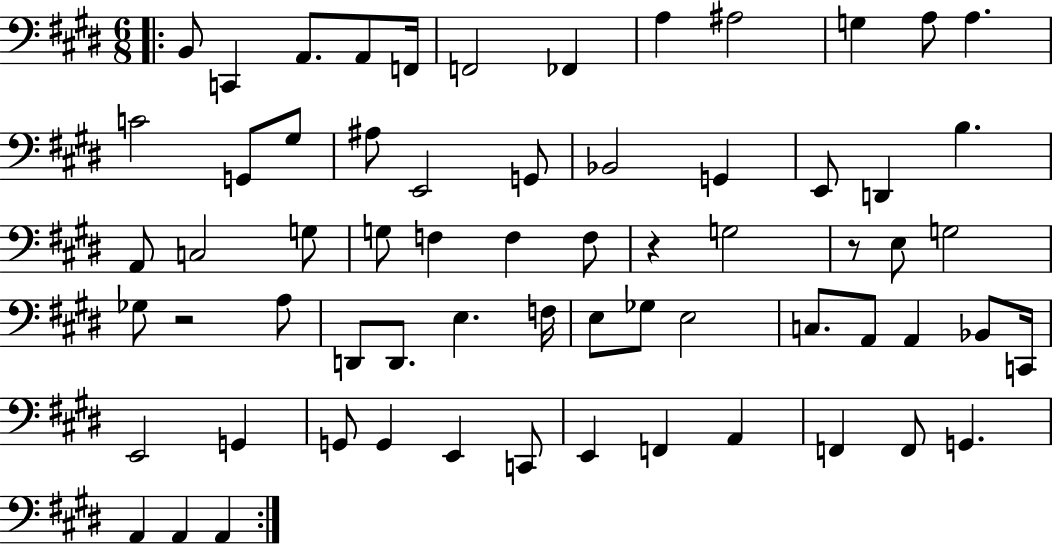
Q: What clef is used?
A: bass